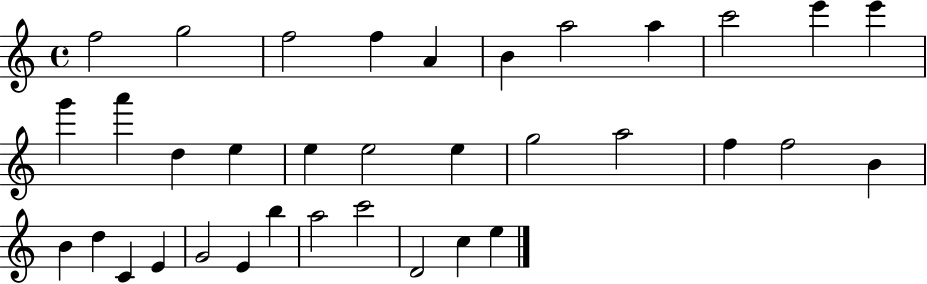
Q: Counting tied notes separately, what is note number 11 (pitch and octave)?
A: E6